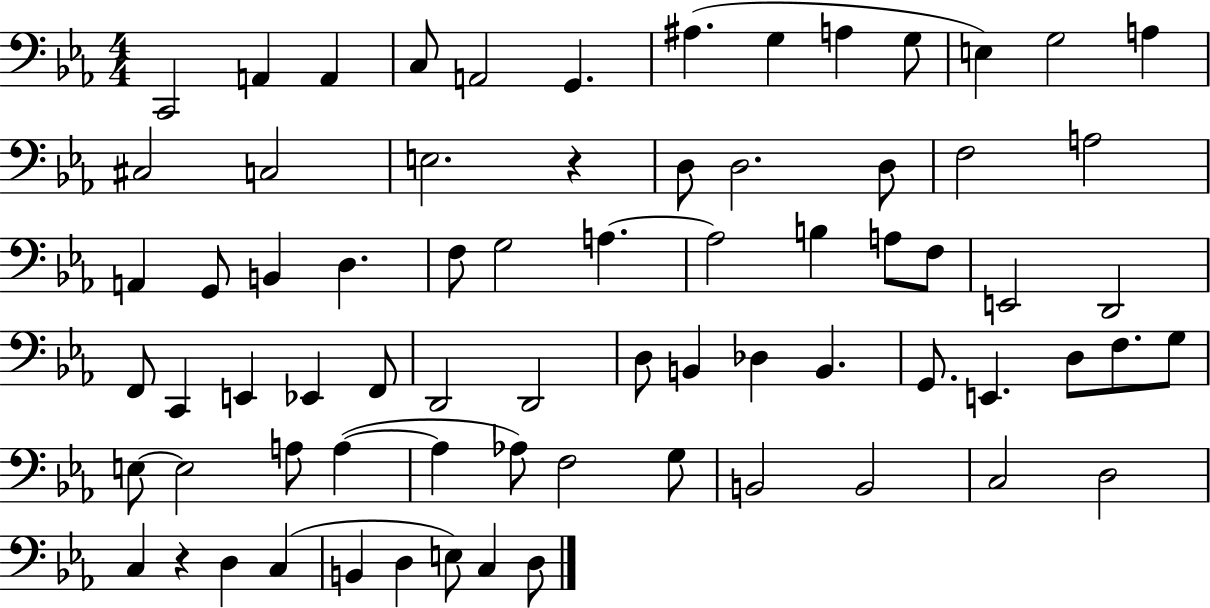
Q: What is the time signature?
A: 4/4